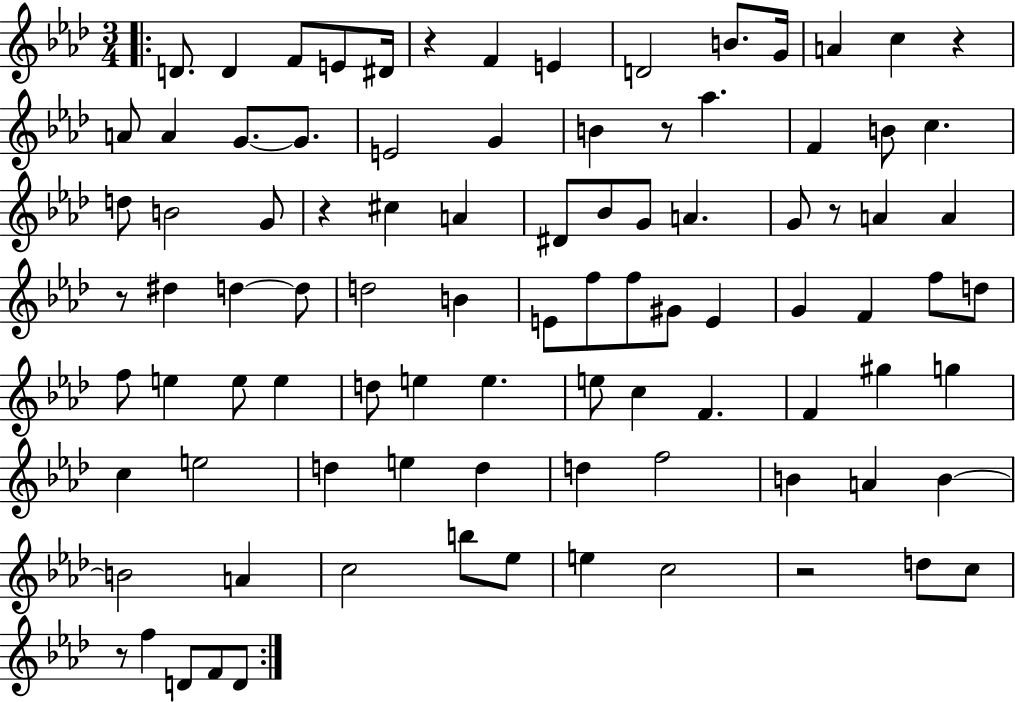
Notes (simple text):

D4/e. D4/q F4/e E4/e D#4/s R/q F4/q E4/q D4/h B4/e. G4/s A4/q C5/q R/q A4/e A4/q G4/e. G4/e. E4/h G4/q B4/q R/e Ab5/q. F4/q B4/e C5/q. D5/e B4/h G4/e R/q C#5/q A4/q D#4/e Bb4/e G4/e A4/q. G4/e R/e A4/q A4/q R/e D#5/q D5/q D5/e D5/h B4/q E4/e F5/e F5/e G#4/e E4/q G4/q F4/q F5/e D5/e F5/e E5/q E5/e E5/q D5/e E5/q E5/q. E5/e C5/q F4/q. F4/q G#5/q G5/q C5/q E5/h D5/q E5/q D5/q D5/q F5/h B4/q A4/q B4/q B4/h A4/q C5/h B5/e Eb5/e E5/q C5/h R/h D5/e C5/e R/e F5/q D4/e F4/e D4/e